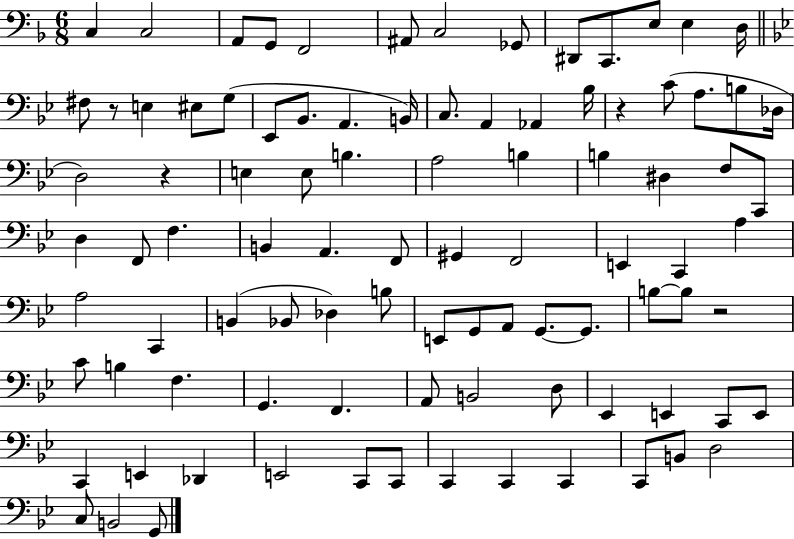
C3/q C3/h A2/e G2/e F2/h A#2/e C3/h Gb2/e D#2/e C2/e. E3/e E3/q D3/s F#3/e R/e E3/q E#3/e G3/e Eb2/e Bb2/e. A2/q. B2/s C3/e. A2/q Ab2/q Bb3/s R/q C4/e A3/e. B3/e Db3/s D3/h R/q E3/q E3/e B3/q. A3/h B3/q B3/q D#3/q F3/e C2/e D3/q F2/e F3/q. B2/q A2/q. F2/e G#2/q F2/h E2/q C2/q A3/q A3/h C2/q B2/q Bb2/e Db3/q B3/e E2/e G2/e A2/e G2/e. G2/e. B3/e B3/e R/h C4/e B3/q F3/q. G2/q. F2/q. A2/e B2/h D3/e Eb2/q E2/q C2/e E2/e C2/q E2/q Db2/q E2/h C2/e C2/e C2/q C2/q C2/q C2/e B2/e D3/h C3/e B2/h G2/e